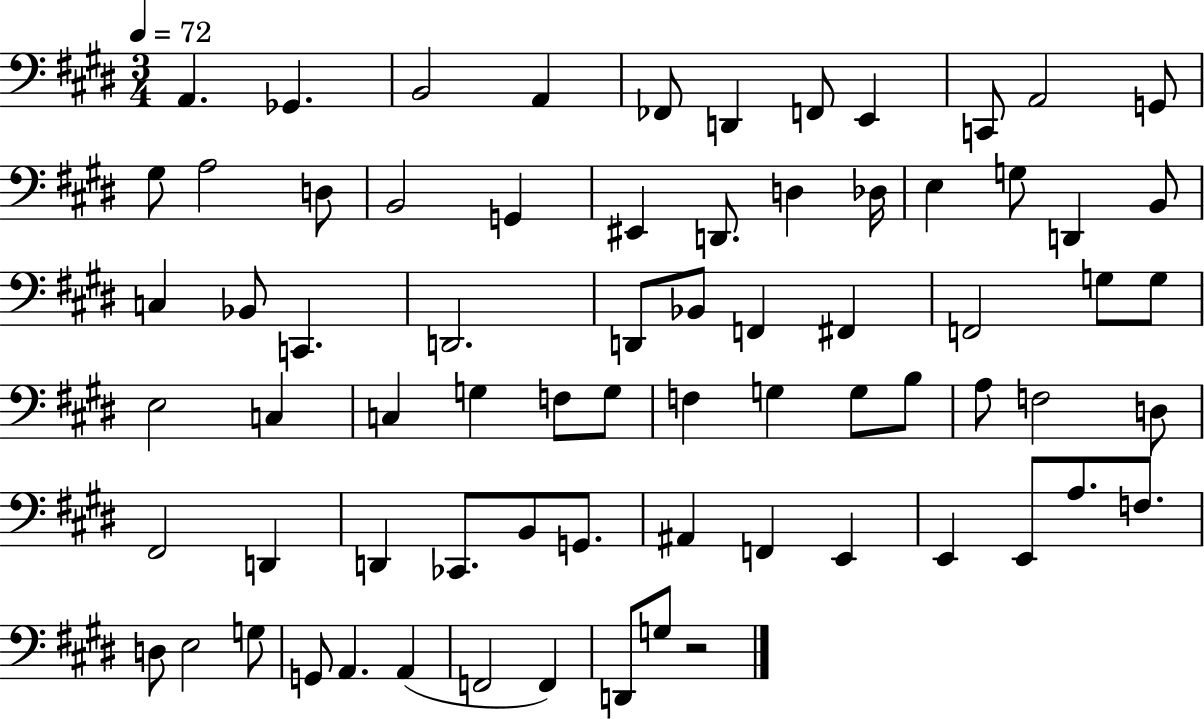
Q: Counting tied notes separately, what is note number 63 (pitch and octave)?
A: E3